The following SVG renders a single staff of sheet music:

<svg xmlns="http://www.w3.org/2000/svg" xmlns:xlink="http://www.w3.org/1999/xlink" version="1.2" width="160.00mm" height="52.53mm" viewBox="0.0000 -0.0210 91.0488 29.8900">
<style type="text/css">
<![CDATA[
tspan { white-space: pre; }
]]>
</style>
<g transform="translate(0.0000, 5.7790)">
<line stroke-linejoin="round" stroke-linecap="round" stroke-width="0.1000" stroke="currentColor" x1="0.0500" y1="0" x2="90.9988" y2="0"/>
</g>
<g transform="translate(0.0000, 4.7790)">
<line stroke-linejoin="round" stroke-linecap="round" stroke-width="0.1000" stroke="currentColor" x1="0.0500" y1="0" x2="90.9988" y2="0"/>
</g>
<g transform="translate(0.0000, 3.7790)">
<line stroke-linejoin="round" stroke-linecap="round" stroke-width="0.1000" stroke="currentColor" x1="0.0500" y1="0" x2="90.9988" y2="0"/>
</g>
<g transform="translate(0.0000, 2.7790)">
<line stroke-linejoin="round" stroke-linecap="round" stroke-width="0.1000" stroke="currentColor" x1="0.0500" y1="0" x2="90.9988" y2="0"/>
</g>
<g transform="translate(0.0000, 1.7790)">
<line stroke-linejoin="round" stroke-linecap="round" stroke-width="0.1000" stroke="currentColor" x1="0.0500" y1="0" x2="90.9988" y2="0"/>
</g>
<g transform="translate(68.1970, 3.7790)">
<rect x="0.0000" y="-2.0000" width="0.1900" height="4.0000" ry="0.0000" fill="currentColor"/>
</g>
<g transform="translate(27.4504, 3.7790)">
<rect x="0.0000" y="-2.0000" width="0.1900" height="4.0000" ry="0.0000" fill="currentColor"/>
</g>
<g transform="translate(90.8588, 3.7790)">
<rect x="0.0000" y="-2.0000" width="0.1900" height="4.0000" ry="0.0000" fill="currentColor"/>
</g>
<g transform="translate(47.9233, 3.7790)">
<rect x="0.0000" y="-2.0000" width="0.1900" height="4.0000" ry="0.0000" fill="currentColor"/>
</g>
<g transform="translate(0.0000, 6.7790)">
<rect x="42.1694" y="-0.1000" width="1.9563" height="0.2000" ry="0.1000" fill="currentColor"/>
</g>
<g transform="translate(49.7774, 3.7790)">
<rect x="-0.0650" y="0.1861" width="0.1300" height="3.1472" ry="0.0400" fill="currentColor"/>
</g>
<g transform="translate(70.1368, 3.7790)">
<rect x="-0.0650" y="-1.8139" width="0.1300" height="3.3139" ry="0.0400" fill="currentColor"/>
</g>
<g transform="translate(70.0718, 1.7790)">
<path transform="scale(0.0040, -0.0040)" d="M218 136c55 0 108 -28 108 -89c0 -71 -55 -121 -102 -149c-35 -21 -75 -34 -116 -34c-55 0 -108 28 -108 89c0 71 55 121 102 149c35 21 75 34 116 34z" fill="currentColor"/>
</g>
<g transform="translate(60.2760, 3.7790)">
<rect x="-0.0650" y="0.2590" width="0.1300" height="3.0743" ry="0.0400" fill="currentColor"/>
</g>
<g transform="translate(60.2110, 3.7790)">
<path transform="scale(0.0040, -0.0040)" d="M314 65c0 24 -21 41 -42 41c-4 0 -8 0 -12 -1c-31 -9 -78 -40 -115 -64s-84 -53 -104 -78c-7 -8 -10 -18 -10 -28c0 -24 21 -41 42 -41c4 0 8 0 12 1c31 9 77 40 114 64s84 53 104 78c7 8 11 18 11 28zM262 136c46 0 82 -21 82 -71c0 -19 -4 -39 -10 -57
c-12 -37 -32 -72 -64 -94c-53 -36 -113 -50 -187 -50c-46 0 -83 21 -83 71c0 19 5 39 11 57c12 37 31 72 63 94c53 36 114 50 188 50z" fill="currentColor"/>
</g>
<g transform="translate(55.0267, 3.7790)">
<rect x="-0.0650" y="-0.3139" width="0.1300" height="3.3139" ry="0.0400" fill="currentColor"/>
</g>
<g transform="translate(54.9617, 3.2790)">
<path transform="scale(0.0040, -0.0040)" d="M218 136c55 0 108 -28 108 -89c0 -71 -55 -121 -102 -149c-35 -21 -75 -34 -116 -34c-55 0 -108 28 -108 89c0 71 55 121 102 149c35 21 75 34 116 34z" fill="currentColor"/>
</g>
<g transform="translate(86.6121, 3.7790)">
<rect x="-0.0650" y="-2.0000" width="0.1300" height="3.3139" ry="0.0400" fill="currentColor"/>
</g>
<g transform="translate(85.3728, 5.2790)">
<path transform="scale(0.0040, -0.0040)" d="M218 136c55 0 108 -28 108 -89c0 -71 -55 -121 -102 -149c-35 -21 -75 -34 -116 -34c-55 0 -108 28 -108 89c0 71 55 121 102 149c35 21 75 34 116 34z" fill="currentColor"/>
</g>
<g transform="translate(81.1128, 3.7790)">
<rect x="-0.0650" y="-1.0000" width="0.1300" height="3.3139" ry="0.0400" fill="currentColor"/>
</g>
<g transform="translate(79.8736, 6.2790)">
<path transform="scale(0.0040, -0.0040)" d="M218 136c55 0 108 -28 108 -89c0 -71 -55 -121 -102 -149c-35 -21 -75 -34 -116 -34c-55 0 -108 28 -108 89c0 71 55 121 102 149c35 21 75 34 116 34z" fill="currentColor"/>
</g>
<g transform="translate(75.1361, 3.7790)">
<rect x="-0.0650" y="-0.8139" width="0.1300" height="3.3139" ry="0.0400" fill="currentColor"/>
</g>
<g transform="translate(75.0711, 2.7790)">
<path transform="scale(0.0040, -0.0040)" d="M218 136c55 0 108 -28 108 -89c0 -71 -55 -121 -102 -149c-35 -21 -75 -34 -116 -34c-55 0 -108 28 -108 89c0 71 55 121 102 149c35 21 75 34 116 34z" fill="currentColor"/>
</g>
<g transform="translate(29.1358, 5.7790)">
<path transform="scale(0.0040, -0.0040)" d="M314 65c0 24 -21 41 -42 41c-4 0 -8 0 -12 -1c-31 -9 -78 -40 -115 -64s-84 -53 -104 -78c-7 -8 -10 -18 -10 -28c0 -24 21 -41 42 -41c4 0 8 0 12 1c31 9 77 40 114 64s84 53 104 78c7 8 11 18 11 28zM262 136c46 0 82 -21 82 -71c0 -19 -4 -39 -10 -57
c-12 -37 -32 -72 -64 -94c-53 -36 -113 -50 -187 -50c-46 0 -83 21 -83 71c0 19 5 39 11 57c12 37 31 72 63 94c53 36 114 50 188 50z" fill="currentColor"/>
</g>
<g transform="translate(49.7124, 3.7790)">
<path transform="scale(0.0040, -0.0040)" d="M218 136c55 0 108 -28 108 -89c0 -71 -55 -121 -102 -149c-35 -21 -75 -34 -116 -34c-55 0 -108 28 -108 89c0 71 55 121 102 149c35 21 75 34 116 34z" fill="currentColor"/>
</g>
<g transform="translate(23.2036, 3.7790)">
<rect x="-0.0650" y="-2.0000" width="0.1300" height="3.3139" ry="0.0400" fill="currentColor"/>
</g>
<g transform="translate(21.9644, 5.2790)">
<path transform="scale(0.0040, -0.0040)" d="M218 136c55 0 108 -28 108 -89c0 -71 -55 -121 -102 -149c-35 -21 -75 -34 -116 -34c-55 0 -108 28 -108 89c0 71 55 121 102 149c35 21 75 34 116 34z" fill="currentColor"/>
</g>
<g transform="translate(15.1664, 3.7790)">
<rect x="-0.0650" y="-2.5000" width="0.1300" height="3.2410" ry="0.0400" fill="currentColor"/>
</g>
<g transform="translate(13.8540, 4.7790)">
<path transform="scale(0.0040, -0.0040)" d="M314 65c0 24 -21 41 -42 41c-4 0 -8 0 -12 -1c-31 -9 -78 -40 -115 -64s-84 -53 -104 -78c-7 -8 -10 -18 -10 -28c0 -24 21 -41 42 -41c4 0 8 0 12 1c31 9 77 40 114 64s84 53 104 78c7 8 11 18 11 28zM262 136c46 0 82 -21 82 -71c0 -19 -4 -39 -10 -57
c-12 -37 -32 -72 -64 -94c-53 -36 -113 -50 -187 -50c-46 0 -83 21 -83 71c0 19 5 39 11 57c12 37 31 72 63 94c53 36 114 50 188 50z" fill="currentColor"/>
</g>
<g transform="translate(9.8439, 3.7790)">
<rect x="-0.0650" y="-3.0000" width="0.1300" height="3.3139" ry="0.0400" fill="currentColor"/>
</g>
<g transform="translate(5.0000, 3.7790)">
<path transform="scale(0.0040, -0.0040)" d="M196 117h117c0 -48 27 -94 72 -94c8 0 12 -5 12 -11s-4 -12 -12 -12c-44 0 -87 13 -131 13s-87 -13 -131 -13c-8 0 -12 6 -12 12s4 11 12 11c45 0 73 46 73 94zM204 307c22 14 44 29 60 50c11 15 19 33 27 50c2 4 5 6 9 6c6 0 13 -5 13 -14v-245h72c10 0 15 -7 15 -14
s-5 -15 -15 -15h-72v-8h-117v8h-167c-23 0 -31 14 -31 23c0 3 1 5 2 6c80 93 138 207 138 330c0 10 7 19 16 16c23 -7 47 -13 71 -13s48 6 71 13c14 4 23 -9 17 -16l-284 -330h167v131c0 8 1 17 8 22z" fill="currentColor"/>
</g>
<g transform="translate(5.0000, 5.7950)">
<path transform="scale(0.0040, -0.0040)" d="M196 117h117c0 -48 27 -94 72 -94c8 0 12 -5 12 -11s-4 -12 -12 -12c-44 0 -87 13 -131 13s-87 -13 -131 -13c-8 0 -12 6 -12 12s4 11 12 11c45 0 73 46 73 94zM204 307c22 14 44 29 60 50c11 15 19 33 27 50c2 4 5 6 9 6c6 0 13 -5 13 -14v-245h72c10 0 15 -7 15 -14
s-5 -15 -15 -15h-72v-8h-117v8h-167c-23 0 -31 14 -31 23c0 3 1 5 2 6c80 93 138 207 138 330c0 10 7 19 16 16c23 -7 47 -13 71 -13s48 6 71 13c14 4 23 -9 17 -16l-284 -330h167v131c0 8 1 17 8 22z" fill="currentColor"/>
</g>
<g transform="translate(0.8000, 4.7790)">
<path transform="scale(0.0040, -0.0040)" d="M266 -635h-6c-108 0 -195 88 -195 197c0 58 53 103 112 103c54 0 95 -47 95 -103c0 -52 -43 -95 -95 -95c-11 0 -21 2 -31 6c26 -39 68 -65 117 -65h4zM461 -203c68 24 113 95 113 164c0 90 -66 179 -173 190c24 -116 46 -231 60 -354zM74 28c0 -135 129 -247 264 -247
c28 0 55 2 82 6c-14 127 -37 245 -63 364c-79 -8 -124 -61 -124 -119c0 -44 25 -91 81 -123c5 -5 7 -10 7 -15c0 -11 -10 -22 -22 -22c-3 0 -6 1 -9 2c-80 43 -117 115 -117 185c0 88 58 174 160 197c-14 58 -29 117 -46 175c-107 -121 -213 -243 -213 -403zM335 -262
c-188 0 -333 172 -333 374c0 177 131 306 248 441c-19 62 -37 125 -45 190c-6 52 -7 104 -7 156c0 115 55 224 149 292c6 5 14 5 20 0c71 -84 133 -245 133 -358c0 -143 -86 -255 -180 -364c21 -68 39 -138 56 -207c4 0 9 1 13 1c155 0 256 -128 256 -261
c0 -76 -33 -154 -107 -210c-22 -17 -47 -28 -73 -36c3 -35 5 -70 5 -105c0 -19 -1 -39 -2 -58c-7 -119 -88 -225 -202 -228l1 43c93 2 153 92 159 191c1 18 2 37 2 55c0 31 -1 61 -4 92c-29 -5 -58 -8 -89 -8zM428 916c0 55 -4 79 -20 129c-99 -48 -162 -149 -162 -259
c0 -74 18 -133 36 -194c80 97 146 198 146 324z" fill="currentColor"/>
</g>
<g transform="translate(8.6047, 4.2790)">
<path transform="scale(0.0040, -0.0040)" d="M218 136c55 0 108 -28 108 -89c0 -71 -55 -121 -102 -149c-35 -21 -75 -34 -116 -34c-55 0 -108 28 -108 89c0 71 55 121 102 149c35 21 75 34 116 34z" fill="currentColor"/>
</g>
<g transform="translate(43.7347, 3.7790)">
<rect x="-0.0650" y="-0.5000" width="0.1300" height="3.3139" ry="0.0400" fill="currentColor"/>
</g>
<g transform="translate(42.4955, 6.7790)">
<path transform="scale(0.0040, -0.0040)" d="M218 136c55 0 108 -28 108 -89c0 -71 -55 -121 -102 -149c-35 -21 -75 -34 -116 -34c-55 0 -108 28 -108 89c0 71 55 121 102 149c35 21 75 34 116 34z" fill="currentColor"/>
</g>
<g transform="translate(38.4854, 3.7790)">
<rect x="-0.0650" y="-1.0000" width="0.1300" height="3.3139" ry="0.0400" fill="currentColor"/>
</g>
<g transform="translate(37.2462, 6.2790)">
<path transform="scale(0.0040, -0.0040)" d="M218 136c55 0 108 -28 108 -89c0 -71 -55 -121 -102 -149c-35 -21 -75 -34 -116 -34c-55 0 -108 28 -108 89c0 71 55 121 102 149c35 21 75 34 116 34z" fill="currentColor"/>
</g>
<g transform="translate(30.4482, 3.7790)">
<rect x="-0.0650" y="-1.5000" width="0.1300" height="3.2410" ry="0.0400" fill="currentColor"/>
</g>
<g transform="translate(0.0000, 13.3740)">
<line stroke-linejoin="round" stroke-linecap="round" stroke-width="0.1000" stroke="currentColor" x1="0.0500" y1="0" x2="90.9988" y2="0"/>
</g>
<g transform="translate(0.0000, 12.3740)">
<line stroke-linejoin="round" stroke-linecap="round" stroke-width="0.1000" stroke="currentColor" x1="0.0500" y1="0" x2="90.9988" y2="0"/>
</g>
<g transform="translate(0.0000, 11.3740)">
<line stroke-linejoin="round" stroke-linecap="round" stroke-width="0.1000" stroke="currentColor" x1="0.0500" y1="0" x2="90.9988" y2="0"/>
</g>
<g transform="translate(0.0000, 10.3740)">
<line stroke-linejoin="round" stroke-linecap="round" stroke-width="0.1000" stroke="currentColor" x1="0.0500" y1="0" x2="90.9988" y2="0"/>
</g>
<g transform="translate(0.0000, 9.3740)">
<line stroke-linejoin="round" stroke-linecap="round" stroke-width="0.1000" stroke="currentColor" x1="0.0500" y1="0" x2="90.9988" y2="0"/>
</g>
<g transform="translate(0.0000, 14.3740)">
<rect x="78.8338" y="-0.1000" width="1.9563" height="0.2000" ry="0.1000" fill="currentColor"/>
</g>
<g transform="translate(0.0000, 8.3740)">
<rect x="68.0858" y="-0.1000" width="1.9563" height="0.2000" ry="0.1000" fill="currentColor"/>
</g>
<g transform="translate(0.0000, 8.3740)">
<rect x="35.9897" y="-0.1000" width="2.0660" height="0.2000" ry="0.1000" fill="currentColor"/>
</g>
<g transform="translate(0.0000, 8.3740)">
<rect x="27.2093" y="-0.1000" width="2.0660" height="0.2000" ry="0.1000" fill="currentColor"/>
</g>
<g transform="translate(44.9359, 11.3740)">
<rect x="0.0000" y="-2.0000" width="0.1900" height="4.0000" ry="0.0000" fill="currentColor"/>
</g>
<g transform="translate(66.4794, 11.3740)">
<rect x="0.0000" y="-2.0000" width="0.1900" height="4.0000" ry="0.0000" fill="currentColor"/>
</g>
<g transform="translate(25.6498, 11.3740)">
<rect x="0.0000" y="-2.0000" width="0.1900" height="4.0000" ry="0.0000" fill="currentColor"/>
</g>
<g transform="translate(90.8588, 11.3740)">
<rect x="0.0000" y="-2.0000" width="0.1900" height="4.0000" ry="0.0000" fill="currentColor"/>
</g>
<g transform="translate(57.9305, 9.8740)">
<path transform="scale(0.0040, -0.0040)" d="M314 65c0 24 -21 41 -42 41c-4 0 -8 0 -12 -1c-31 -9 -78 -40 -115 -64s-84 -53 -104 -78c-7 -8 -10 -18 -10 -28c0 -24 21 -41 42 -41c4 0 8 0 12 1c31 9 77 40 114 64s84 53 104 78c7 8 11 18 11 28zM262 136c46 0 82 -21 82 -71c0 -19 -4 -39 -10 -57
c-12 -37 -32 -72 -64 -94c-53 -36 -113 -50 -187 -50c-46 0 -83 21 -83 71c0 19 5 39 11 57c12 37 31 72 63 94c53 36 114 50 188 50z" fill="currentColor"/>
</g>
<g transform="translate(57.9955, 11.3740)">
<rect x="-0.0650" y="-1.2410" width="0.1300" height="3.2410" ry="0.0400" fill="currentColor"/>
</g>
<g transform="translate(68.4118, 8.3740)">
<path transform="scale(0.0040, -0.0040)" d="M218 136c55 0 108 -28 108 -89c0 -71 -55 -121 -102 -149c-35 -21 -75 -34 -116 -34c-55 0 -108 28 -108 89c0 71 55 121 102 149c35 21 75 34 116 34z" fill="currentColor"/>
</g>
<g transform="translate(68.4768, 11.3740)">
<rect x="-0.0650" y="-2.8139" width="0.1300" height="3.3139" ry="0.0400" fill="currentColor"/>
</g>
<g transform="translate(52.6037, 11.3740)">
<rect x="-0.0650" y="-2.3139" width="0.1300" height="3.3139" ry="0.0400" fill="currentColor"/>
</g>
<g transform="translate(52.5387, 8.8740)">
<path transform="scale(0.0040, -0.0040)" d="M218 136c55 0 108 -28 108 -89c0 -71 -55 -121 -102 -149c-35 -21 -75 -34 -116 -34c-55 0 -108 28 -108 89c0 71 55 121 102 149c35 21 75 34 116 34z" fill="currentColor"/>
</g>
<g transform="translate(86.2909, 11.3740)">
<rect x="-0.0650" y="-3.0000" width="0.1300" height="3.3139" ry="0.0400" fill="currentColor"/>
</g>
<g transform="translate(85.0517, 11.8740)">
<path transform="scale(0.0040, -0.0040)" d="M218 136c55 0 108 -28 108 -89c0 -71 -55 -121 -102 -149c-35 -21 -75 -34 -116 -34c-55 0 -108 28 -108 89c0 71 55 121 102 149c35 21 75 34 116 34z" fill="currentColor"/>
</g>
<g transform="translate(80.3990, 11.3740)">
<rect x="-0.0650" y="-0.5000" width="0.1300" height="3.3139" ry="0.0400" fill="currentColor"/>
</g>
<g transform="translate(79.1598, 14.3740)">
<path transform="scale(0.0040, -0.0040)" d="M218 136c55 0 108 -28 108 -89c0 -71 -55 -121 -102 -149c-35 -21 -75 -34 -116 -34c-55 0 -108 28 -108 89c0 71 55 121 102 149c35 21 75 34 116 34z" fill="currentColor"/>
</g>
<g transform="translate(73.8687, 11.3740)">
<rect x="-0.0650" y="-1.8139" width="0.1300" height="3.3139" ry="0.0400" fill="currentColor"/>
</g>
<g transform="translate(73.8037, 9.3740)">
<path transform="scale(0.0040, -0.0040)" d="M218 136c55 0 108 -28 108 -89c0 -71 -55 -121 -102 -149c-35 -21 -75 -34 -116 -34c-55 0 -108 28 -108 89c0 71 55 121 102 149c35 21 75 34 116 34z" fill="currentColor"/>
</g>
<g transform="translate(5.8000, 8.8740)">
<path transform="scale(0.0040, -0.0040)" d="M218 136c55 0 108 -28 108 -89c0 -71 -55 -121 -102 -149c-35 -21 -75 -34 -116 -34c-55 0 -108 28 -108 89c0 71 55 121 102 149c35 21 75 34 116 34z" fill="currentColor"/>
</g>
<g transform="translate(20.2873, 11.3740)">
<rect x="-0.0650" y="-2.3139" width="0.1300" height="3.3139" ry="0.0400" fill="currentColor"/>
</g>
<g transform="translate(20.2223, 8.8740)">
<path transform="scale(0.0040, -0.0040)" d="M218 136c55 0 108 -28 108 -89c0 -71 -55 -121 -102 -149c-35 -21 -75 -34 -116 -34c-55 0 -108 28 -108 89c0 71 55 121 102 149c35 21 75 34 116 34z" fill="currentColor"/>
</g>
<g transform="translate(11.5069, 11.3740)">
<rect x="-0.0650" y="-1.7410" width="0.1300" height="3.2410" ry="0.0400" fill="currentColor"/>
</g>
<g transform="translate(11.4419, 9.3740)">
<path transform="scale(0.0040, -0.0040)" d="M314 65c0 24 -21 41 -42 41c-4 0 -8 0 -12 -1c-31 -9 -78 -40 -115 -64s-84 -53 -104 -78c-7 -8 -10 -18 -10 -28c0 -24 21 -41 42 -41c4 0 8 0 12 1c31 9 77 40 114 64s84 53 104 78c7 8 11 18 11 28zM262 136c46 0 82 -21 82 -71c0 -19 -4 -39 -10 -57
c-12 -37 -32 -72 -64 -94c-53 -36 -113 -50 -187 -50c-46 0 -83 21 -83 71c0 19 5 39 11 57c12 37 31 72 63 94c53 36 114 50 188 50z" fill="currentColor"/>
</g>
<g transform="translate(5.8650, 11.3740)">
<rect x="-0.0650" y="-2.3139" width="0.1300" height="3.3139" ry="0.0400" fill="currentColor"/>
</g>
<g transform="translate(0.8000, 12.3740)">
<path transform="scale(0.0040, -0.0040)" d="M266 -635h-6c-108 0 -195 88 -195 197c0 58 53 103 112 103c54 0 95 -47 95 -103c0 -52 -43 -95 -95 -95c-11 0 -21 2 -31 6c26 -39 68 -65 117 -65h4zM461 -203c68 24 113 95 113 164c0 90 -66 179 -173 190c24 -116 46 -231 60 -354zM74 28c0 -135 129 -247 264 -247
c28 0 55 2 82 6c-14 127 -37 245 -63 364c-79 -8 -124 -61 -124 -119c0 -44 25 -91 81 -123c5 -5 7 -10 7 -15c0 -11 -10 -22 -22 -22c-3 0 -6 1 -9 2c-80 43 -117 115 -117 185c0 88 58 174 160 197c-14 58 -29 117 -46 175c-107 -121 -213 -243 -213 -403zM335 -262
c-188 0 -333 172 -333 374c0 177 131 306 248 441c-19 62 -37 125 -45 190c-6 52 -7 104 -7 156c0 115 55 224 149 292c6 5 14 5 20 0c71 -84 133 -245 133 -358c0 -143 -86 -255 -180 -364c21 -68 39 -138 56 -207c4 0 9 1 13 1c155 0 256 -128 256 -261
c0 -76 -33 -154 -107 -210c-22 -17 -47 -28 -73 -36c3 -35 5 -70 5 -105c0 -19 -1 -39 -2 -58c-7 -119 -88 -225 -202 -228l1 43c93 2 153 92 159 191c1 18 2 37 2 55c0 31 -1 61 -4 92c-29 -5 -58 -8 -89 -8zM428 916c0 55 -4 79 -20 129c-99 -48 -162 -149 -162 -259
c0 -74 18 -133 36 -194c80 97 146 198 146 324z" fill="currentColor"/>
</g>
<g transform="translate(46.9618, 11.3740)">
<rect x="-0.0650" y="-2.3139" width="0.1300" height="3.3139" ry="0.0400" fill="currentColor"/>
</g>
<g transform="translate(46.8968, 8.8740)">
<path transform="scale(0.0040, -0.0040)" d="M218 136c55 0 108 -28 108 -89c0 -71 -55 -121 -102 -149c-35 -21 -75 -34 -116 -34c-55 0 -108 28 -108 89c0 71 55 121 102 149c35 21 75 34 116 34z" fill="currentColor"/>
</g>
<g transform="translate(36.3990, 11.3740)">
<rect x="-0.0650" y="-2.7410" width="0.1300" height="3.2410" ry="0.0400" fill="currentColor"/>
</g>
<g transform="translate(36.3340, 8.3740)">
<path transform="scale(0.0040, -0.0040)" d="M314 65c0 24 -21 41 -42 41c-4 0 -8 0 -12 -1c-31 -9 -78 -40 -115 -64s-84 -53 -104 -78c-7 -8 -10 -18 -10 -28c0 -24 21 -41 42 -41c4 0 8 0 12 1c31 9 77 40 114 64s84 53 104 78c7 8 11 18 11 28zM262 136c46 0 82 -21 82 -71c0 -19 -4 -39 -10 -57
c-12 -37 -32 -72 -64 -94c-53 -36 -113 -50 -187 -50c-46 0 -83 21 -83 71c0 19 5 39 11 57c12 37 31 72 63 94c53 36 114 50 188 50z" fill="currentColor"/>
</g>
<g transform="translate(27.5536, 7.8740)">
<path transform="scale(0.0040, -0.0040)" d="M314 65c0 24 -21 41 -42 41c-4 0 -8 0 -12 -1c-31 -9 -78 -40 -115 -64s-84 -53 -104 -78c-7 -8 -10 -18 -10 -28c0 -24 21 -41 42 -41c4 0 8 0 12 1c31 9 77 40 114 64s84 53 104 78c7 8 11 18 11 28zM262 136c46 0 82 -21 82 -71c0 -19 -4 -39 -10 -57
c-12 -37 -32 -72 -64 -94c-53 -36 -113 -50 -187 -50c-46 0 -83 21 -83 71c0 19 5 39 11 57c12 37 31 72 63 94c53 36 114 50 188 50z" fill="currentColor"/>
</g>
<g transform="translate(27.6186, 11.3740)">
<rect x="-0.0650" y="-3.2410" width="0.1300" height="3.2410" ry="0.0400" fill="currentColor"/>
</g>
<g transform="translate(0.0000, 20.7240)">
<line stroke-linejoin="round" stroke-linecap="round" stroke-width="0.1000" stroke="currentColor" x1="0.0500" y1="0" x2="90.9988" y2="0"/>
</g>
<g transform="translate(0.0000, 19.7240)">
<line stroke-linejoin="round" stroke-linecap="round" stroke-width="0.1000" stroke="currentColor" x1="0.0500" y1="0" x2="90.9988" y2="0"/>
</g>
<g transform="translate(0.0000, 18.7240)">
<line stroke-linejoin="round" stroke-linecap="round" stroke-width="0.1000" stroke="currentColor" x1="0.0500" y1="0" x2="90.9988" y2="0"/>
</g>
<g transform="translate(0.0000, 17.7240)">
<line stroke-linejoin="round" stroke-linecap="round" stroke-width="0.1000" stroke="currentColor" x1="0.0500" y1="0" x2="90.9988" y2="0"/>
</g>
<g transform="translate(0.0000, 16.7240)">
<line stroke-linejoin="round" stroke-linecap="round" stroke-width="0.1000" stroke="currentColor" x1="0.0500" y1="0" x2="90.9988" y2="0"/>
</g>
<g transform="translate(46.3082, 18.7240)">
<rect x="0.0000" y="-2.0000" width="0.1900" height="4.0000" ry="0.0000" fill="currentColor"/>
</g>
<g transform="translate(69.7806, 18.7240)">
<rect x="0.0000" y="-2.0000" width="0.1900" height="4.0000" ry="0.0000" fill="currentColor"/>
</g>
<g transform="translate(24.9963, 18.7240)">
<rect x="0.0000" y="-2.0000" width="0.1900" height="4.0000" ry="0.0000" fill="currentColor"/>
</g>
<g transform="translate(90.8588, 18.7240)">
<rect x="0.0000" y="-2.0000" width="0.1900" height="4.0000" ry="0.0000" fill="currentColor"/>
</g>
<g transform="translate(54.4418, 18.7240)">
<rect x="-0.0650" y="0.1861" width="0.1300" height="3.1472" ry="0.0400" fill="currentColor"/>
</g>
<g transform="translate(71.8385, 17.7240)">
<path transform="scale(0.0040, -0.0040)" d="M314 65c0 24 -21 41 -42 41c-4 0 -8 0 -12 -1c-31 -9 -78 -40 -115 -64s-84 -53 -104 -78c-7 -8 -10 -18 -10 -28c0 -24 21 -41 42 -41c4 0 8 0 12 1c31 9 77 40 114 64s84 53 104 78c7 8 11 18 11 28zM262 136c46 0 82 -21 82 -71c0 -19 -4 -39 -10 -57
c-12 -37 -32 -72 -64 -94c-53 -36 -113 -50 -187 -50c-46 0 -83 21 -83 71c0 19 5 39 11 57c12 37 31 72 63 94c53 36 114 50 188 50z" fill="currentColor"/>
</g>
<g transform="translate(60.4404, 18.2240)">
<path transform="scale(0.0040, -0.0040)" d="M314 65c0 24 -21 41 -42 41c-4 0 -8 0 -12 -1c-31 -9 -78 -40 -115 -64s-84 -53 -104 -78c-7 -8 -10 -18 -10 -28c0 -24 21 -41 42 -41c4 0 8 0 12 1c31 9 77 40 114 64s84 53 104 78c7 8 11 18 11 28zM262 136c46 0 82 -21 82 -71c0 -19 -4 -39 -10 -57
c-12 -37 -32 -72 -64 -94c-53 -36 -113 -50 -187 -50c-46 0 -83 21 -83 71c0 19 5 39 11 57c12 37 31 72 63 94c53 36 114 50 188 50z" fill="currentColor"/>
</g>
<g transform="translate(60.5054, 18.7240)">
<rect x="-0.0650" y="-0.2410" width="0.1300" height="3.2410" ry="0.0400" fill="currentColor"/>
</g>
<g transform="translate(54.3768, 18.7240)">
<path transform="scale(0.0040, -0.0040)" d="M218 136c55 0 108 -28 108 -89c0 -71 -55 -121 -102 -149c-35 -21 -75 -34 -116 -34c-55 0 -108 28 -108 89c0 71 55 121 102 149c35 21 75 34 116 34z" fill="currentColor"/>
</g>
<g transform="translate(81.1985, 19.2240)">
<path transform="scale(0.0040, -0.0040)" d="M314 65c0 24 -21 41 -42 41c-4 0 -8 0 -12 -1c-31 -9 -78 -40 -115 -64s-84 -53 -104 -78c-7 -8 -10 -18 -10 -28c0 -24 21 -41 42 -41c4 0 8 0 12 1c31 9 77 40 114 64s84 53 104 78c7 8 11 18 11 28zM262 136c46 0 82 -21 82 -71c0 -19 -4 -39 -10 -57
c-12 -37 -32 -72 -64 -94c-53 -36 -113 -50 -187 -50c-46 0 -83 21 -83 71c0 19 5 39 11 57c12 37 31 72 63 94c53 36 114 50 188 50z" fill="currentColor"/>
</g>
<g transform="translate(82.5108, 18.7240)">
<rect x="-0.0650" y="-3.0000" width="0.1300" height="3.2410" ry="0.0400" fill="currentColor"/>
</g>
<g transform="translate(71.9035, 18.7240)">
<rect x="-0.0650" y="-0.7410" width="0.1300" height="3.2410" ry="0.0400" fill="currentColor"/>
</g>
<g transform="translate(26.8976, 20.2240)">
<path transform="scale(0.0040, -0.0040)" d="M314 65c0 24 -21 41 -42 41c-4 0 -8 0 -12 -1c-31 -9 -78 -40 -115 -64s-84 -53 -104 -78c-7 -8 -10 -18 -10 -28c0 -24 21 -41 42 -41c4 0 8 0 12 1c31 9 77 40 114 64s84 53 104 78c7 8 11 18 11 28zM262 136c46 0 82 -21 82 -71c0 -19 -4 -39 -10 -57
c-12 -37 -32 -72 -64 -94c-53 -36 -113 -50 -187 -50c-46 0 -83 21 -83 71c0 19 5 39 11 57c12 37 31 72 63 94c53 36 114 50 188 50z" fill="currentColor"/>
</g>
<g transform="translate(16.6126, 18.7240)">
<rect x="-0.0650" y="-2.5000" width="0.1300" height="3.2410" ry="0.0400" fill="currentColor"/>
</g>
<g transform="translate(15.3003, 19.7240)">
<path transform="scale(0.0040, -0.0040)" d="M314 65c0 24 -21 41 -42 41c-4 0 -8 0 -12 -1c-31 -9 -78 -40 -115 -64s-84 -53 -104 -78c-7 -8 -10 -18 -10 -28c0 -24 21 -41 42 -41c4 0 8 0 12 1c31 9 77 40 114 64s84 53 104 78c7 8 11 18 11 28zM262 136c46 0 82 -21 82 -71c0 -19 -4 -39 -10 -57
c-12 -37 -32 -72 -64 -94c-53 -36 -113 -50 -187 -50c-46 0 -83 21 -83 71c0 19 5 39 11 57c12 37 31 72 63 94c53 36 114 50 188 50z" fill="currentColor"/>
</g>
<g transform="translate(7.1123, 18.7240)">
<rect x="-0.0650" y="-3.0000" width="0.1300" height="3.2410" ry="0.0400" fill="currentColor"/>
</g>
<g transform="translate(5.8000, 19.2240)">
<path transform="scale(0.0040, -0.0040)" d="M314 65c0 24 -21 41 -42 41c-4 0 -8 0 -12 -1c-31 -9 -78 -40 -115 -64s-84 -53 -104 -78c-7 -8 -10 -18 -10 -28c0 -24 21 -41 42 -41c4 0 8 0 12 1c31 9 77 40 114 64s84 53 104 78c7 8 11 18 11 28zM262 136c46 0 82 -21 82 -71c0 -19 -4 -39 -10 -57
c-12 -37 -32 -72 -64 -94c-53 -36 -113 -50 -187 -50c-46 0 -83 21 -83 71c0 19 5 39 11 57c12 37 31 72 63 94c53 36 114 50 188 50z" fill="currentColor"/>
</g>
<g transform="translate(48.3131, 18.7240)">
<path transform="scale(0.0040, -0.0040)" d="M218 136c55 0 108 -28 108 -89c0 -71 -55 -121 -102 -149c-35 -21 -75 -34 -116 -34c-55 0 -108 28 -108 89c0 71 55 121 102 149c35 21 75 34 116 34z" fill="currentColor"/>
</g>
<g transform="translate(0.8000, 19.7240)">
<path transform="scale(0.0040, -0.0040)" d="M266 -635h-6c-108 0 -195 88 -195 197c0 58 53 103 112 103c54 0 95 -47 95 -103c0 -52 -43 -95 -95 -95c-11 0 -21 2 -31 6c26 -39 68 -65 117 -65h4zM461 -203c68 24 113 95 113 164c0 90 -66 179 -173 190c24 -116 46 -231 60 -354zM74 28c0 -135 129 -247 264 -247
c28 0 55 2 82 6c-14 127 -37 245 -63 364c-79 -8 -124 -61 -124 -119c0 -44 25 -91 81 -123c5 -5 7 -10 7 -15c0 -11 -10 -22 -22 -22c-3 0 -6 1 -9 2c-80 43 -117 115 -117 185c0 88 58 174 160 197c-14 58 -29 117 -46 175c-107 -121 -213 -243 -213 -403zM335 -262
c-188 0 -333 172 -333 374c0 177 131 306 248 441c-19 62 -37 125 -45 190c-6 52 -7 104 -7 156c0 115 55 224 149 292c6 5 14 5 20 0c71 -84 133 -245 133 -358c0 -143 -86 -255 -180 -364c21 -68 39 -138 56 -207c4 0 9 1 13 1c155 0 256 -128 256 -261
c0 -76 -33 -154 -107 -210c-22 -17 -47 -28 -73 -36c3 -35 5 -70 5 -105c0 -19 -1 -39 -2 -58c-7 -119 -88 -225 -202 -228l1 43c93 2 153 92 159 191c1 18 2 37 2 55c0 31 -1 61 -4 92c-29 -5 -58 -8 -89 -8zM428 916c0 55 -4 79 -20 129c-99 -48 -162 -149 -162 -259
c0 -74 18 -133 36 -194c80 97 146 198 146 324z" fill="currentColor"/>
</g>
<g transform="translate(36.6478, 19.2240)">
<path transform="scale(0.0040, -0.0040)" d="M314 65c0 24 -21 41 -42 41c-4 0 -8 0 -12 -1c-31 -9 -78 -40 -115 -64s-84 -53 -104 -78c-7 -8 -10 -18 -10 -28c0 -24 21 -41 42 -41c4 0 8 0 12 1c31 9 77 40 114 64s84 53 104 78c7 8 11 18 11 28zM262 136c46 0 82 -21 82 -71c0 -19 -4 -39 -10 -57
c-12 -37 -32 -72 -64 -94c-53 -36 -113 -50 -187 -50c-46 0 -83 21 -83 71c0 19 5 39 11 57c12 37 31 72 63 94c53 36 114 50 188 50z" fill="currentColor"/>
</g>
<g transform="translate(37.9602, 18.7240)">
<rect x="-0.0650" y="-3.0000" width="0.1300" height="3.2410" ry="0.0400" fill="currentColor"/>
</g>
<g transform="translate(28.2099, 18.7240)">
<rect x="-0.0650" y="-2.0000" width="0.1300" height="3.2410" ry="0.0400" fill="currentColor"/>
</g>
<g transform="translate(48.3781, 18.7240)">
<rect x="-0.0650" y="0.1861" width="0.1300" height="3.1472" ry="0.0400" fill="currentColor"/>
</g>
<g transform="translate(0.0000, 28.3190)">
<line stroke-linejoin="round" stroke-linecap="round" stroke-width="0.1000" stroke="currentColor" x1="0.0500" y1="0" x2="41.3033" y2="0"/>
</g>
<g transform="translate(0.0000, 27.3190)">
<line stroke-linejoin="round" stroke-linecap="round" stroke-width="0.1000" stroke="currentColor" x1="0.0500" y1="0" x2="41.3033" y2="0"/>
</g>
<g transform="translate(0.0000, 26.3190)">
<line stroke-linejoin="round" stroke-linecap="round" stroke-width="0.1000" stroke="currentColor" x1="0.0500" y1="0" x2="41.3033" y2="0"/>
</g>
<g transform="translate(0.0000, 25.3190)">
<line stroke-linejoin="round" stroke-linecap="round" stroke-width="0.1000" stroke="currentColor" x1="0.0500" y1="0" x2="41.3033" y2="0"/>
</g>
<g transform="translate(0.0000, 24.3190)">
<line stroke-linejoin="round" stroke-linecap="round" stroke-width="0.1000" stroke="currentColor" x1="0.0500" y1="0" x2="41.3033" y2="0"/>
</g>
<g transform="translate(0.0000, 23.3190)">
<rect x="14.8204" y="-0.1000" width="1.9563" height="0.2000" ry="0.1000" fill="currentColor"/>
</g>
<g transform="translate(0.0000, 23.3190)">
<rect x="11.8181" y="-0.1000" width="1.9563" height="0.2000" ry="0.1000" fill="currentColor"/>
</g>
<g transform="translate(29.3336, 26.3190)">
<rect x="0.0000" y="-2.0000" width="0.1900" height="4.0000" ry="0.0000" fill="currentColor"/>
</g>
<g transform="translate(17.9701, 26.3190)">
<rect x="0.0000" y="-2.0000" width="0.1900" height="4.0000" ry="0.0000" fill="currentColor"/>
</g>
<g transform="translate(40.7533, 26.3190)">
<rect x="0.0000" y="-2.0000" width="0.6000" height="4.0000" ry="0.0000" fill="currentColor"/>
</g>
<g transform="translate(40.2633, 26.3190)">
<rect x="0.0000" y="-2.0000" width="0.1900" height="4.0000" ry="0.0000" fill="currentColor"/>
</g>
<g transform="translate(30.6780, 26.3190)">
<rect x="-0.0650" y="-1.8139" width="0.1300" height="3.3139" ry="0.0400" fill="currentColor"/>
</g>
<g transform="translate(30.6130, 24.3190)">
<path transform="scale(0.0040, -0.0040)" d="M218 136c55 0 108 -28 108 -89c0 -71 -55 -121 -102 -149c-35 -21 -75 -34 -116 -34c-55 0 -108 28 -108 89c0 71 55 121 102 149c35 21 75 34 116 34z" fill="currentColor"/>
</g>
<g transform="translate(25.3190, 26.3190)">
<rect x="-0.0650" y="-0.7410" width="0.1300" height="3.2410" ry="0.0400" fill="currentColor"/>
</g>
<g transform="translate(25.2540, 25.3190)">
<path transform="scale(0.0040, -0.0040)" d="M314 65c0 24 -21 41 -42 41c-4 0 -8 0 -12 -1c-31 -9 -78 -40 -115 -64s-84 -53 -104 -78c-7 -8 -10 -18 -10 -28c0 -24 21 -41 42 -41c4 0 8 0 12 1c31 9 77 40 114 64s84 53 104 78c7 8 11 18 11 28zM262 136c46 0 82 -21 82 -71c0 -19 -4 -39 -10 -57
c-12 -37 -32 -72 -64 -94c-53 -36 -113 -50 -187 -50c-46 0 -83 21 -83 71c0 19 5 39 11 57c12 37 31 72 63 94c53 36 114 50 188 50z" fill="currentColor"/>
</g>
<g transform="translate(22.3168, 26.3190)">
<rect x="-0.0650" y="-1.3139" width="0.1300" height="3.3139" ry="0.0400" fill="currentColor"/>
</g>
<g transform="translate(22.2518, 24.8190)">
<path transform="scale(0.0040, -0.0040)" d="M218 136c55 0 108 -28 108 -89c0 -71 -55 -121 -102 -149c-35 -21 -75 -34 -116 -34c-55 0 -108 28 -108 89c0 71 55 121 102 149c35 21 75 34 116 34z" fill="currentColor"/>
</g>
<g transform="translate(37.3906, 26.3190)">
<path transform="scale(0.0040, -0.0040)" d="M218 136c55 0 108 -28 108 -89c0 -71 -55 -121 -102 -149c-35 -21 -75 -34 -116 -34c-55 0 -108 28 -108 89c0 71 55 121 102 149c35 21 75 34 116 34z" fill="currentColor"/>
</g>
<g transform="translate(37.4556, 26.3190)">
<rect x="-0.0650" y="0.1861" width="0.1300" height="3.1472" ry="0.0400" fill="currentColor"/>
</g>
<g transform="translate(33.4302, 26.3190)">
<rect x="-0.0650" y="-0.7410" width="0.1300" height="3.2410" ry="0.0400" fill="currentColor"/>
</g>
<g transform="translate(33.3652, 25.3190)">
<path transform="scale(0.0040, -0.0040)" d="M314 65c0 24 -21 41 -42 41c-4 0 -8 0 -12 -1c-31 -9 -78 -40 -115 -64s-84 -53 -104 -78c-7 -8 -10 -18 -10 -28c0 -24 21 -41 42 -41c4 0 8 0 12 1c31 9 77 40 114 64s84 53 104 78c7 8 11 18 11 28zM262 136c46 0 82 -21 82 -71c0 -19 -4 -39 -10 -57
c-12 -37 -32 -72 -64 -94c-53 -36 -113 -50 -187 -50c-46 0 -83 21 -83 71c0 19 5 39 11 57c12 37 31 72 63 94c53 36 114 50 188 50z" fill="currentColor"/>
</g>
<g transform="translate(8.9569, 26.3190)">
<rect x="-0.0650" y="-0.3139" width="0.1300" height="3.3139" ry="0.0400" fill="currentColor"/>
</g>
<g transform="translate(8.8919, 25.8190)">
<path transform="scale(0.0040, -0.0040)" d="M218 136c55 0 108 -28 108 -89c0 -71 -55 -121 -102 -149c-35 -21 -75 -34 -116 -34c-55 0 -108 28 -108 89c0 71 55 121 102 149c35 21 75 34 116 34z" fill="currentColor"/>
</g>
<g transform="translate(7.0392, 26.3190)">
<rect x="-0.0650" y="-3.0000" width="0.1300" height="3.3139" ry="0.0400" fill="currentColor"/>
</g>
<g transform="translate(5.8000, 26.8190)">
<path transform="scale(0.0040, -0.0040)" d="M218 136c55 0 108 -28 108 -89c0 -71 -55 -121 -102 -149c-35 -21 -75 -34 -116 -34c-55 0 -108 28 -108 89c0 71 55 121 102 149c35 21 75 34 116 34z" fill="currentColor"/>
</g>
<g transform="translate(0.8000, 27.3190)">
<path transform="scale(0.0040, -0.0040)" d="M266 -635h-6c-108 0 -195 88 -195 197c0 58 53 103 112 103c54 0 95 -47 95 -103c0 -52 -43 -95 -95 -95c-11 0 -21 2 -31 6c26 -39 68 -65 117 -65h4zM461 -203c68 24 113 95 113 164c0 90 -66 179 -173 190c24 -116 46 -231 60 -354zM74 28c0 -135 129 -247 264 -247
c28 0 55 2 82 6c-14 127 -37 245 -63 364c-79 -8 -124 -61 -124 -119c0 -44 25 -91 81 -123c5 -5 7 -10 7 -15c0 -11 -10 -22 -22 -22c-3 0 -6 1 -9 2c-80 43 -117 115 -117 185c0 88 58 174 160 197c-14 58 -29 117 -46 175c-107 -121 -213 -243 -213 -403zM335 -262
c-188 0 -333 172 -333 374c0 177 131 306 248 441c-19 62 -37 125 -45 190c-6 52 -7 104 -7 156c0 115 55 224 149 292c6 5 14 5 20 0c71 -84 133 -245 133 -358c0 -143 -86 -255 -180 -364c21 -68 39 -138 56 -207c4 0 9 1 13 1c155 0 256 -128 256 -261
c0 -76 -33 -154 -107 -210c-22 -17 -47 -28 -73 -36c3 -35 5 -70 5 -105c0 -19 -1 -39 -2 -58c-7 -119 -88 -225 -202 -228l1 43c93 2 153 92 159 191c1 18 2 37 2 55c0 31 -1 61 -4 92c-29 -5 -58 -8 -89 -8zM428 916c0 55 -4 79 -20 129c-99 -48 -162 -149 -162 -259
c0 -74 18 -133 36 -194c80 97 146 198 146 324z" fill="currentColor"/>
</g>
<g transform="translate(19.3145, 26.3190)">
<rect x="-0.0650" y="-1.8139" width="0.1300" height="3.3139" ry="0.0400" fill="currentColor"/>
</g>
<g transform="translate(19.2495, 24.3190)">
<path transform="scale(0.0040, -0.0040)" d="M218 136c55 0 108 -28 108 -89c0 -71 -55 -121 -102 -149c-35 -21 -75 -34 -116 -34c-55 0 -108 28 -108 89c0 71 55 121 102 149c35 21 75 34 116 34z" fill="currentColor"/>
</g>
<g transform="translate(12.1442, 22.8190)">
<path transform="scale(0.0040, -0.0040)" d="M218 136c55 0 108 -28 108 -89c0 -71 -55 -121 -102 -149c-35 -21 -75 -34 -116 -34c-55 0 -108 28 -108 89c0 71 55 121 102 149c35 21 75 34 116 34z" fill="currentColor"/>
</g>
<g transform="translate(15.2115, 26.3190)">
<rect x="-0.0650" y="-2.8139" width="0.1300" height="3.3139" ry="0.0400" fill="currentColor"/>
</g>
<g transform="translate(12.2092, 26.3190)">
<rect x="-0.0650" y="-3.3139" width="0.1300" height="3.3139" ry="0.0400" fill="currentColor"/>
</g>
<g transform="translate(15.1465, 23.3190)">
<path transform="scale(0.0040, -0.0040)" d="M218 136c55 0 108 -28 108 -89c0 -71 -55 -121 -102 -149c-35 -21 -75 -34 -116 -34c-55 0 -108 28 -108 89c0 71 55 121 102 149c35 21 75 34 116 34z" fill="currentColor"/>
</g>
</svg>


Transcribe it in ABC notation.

X:1
T:
M:4/4
L:1/8
K:C
A2 G4 F2 | E4 D2 C2 | B2 c2 B4 | f2 d2 D2 F2 |
g2 f4 g2 | b4 a4 | g2 g2 e4 | a2 f2 C2 A2 |
A4 G4 | F4 A4 | B2 B2 c4 | d4 A4 |
A2 c2 b2 a2 | f2 e2 d4 | f2 d4 B2 |]